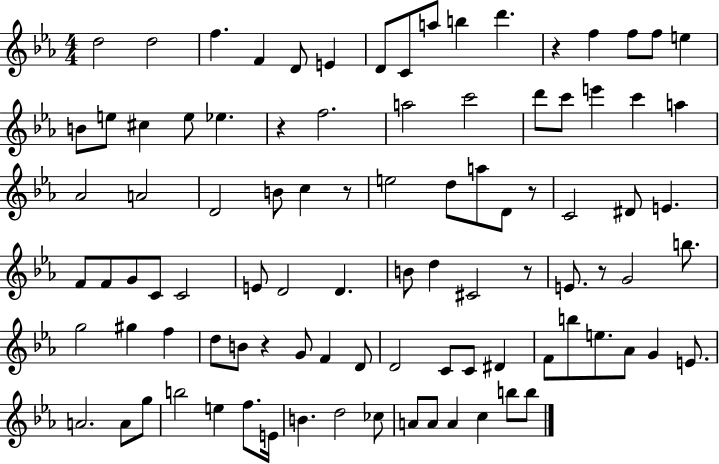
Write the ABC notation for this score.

X:1
T:
M:4/4
L:1/8
K:Eb
d4 d4 | f3 F2 D =E2 | D C =a =b2 d'3 | z2 f2 f f =e2 |
=B =e ^c2 =e _e3 | z2 f6 | =a4 c'4 | d' c' =e'2 c'2 =a2 |
A4 =A4 | D4 =B c2 z | =e4 d =a D z | C4 ^D =E3 |
F F G C C4 | =E D4 D3 | =B d2 ^C4 z | =E3/2 z G4 =b3/2 |
g4 ^g2 f2 | d =B z2 G F2 D | D4 C C ^D2 | F =b =e3/2 A G2 =E3/2 |
=A6 =A g | =b4 =e2 f3/2 =E/2 | =B3 d4 _c | =A =A =A2 c2 =b =b |]